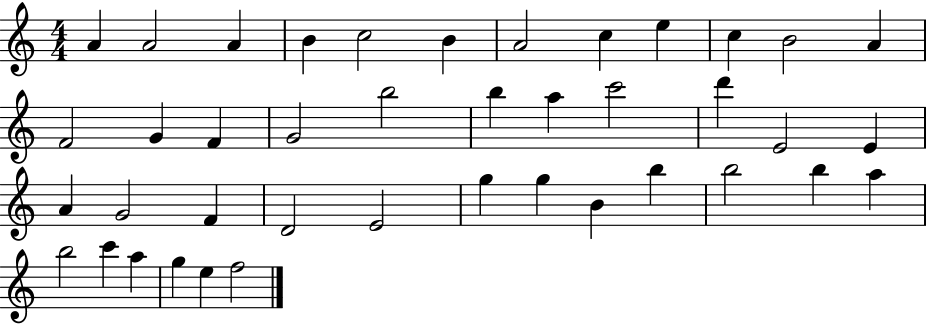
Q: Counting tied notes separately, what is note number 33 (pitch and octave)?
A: B5